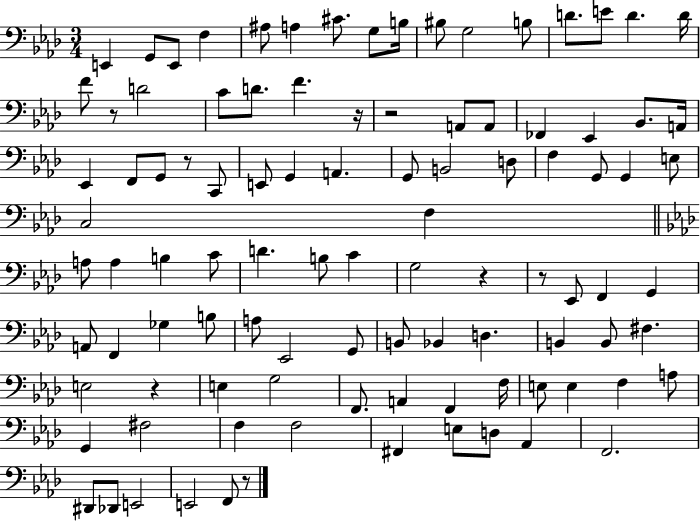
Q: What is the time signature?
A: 3/4